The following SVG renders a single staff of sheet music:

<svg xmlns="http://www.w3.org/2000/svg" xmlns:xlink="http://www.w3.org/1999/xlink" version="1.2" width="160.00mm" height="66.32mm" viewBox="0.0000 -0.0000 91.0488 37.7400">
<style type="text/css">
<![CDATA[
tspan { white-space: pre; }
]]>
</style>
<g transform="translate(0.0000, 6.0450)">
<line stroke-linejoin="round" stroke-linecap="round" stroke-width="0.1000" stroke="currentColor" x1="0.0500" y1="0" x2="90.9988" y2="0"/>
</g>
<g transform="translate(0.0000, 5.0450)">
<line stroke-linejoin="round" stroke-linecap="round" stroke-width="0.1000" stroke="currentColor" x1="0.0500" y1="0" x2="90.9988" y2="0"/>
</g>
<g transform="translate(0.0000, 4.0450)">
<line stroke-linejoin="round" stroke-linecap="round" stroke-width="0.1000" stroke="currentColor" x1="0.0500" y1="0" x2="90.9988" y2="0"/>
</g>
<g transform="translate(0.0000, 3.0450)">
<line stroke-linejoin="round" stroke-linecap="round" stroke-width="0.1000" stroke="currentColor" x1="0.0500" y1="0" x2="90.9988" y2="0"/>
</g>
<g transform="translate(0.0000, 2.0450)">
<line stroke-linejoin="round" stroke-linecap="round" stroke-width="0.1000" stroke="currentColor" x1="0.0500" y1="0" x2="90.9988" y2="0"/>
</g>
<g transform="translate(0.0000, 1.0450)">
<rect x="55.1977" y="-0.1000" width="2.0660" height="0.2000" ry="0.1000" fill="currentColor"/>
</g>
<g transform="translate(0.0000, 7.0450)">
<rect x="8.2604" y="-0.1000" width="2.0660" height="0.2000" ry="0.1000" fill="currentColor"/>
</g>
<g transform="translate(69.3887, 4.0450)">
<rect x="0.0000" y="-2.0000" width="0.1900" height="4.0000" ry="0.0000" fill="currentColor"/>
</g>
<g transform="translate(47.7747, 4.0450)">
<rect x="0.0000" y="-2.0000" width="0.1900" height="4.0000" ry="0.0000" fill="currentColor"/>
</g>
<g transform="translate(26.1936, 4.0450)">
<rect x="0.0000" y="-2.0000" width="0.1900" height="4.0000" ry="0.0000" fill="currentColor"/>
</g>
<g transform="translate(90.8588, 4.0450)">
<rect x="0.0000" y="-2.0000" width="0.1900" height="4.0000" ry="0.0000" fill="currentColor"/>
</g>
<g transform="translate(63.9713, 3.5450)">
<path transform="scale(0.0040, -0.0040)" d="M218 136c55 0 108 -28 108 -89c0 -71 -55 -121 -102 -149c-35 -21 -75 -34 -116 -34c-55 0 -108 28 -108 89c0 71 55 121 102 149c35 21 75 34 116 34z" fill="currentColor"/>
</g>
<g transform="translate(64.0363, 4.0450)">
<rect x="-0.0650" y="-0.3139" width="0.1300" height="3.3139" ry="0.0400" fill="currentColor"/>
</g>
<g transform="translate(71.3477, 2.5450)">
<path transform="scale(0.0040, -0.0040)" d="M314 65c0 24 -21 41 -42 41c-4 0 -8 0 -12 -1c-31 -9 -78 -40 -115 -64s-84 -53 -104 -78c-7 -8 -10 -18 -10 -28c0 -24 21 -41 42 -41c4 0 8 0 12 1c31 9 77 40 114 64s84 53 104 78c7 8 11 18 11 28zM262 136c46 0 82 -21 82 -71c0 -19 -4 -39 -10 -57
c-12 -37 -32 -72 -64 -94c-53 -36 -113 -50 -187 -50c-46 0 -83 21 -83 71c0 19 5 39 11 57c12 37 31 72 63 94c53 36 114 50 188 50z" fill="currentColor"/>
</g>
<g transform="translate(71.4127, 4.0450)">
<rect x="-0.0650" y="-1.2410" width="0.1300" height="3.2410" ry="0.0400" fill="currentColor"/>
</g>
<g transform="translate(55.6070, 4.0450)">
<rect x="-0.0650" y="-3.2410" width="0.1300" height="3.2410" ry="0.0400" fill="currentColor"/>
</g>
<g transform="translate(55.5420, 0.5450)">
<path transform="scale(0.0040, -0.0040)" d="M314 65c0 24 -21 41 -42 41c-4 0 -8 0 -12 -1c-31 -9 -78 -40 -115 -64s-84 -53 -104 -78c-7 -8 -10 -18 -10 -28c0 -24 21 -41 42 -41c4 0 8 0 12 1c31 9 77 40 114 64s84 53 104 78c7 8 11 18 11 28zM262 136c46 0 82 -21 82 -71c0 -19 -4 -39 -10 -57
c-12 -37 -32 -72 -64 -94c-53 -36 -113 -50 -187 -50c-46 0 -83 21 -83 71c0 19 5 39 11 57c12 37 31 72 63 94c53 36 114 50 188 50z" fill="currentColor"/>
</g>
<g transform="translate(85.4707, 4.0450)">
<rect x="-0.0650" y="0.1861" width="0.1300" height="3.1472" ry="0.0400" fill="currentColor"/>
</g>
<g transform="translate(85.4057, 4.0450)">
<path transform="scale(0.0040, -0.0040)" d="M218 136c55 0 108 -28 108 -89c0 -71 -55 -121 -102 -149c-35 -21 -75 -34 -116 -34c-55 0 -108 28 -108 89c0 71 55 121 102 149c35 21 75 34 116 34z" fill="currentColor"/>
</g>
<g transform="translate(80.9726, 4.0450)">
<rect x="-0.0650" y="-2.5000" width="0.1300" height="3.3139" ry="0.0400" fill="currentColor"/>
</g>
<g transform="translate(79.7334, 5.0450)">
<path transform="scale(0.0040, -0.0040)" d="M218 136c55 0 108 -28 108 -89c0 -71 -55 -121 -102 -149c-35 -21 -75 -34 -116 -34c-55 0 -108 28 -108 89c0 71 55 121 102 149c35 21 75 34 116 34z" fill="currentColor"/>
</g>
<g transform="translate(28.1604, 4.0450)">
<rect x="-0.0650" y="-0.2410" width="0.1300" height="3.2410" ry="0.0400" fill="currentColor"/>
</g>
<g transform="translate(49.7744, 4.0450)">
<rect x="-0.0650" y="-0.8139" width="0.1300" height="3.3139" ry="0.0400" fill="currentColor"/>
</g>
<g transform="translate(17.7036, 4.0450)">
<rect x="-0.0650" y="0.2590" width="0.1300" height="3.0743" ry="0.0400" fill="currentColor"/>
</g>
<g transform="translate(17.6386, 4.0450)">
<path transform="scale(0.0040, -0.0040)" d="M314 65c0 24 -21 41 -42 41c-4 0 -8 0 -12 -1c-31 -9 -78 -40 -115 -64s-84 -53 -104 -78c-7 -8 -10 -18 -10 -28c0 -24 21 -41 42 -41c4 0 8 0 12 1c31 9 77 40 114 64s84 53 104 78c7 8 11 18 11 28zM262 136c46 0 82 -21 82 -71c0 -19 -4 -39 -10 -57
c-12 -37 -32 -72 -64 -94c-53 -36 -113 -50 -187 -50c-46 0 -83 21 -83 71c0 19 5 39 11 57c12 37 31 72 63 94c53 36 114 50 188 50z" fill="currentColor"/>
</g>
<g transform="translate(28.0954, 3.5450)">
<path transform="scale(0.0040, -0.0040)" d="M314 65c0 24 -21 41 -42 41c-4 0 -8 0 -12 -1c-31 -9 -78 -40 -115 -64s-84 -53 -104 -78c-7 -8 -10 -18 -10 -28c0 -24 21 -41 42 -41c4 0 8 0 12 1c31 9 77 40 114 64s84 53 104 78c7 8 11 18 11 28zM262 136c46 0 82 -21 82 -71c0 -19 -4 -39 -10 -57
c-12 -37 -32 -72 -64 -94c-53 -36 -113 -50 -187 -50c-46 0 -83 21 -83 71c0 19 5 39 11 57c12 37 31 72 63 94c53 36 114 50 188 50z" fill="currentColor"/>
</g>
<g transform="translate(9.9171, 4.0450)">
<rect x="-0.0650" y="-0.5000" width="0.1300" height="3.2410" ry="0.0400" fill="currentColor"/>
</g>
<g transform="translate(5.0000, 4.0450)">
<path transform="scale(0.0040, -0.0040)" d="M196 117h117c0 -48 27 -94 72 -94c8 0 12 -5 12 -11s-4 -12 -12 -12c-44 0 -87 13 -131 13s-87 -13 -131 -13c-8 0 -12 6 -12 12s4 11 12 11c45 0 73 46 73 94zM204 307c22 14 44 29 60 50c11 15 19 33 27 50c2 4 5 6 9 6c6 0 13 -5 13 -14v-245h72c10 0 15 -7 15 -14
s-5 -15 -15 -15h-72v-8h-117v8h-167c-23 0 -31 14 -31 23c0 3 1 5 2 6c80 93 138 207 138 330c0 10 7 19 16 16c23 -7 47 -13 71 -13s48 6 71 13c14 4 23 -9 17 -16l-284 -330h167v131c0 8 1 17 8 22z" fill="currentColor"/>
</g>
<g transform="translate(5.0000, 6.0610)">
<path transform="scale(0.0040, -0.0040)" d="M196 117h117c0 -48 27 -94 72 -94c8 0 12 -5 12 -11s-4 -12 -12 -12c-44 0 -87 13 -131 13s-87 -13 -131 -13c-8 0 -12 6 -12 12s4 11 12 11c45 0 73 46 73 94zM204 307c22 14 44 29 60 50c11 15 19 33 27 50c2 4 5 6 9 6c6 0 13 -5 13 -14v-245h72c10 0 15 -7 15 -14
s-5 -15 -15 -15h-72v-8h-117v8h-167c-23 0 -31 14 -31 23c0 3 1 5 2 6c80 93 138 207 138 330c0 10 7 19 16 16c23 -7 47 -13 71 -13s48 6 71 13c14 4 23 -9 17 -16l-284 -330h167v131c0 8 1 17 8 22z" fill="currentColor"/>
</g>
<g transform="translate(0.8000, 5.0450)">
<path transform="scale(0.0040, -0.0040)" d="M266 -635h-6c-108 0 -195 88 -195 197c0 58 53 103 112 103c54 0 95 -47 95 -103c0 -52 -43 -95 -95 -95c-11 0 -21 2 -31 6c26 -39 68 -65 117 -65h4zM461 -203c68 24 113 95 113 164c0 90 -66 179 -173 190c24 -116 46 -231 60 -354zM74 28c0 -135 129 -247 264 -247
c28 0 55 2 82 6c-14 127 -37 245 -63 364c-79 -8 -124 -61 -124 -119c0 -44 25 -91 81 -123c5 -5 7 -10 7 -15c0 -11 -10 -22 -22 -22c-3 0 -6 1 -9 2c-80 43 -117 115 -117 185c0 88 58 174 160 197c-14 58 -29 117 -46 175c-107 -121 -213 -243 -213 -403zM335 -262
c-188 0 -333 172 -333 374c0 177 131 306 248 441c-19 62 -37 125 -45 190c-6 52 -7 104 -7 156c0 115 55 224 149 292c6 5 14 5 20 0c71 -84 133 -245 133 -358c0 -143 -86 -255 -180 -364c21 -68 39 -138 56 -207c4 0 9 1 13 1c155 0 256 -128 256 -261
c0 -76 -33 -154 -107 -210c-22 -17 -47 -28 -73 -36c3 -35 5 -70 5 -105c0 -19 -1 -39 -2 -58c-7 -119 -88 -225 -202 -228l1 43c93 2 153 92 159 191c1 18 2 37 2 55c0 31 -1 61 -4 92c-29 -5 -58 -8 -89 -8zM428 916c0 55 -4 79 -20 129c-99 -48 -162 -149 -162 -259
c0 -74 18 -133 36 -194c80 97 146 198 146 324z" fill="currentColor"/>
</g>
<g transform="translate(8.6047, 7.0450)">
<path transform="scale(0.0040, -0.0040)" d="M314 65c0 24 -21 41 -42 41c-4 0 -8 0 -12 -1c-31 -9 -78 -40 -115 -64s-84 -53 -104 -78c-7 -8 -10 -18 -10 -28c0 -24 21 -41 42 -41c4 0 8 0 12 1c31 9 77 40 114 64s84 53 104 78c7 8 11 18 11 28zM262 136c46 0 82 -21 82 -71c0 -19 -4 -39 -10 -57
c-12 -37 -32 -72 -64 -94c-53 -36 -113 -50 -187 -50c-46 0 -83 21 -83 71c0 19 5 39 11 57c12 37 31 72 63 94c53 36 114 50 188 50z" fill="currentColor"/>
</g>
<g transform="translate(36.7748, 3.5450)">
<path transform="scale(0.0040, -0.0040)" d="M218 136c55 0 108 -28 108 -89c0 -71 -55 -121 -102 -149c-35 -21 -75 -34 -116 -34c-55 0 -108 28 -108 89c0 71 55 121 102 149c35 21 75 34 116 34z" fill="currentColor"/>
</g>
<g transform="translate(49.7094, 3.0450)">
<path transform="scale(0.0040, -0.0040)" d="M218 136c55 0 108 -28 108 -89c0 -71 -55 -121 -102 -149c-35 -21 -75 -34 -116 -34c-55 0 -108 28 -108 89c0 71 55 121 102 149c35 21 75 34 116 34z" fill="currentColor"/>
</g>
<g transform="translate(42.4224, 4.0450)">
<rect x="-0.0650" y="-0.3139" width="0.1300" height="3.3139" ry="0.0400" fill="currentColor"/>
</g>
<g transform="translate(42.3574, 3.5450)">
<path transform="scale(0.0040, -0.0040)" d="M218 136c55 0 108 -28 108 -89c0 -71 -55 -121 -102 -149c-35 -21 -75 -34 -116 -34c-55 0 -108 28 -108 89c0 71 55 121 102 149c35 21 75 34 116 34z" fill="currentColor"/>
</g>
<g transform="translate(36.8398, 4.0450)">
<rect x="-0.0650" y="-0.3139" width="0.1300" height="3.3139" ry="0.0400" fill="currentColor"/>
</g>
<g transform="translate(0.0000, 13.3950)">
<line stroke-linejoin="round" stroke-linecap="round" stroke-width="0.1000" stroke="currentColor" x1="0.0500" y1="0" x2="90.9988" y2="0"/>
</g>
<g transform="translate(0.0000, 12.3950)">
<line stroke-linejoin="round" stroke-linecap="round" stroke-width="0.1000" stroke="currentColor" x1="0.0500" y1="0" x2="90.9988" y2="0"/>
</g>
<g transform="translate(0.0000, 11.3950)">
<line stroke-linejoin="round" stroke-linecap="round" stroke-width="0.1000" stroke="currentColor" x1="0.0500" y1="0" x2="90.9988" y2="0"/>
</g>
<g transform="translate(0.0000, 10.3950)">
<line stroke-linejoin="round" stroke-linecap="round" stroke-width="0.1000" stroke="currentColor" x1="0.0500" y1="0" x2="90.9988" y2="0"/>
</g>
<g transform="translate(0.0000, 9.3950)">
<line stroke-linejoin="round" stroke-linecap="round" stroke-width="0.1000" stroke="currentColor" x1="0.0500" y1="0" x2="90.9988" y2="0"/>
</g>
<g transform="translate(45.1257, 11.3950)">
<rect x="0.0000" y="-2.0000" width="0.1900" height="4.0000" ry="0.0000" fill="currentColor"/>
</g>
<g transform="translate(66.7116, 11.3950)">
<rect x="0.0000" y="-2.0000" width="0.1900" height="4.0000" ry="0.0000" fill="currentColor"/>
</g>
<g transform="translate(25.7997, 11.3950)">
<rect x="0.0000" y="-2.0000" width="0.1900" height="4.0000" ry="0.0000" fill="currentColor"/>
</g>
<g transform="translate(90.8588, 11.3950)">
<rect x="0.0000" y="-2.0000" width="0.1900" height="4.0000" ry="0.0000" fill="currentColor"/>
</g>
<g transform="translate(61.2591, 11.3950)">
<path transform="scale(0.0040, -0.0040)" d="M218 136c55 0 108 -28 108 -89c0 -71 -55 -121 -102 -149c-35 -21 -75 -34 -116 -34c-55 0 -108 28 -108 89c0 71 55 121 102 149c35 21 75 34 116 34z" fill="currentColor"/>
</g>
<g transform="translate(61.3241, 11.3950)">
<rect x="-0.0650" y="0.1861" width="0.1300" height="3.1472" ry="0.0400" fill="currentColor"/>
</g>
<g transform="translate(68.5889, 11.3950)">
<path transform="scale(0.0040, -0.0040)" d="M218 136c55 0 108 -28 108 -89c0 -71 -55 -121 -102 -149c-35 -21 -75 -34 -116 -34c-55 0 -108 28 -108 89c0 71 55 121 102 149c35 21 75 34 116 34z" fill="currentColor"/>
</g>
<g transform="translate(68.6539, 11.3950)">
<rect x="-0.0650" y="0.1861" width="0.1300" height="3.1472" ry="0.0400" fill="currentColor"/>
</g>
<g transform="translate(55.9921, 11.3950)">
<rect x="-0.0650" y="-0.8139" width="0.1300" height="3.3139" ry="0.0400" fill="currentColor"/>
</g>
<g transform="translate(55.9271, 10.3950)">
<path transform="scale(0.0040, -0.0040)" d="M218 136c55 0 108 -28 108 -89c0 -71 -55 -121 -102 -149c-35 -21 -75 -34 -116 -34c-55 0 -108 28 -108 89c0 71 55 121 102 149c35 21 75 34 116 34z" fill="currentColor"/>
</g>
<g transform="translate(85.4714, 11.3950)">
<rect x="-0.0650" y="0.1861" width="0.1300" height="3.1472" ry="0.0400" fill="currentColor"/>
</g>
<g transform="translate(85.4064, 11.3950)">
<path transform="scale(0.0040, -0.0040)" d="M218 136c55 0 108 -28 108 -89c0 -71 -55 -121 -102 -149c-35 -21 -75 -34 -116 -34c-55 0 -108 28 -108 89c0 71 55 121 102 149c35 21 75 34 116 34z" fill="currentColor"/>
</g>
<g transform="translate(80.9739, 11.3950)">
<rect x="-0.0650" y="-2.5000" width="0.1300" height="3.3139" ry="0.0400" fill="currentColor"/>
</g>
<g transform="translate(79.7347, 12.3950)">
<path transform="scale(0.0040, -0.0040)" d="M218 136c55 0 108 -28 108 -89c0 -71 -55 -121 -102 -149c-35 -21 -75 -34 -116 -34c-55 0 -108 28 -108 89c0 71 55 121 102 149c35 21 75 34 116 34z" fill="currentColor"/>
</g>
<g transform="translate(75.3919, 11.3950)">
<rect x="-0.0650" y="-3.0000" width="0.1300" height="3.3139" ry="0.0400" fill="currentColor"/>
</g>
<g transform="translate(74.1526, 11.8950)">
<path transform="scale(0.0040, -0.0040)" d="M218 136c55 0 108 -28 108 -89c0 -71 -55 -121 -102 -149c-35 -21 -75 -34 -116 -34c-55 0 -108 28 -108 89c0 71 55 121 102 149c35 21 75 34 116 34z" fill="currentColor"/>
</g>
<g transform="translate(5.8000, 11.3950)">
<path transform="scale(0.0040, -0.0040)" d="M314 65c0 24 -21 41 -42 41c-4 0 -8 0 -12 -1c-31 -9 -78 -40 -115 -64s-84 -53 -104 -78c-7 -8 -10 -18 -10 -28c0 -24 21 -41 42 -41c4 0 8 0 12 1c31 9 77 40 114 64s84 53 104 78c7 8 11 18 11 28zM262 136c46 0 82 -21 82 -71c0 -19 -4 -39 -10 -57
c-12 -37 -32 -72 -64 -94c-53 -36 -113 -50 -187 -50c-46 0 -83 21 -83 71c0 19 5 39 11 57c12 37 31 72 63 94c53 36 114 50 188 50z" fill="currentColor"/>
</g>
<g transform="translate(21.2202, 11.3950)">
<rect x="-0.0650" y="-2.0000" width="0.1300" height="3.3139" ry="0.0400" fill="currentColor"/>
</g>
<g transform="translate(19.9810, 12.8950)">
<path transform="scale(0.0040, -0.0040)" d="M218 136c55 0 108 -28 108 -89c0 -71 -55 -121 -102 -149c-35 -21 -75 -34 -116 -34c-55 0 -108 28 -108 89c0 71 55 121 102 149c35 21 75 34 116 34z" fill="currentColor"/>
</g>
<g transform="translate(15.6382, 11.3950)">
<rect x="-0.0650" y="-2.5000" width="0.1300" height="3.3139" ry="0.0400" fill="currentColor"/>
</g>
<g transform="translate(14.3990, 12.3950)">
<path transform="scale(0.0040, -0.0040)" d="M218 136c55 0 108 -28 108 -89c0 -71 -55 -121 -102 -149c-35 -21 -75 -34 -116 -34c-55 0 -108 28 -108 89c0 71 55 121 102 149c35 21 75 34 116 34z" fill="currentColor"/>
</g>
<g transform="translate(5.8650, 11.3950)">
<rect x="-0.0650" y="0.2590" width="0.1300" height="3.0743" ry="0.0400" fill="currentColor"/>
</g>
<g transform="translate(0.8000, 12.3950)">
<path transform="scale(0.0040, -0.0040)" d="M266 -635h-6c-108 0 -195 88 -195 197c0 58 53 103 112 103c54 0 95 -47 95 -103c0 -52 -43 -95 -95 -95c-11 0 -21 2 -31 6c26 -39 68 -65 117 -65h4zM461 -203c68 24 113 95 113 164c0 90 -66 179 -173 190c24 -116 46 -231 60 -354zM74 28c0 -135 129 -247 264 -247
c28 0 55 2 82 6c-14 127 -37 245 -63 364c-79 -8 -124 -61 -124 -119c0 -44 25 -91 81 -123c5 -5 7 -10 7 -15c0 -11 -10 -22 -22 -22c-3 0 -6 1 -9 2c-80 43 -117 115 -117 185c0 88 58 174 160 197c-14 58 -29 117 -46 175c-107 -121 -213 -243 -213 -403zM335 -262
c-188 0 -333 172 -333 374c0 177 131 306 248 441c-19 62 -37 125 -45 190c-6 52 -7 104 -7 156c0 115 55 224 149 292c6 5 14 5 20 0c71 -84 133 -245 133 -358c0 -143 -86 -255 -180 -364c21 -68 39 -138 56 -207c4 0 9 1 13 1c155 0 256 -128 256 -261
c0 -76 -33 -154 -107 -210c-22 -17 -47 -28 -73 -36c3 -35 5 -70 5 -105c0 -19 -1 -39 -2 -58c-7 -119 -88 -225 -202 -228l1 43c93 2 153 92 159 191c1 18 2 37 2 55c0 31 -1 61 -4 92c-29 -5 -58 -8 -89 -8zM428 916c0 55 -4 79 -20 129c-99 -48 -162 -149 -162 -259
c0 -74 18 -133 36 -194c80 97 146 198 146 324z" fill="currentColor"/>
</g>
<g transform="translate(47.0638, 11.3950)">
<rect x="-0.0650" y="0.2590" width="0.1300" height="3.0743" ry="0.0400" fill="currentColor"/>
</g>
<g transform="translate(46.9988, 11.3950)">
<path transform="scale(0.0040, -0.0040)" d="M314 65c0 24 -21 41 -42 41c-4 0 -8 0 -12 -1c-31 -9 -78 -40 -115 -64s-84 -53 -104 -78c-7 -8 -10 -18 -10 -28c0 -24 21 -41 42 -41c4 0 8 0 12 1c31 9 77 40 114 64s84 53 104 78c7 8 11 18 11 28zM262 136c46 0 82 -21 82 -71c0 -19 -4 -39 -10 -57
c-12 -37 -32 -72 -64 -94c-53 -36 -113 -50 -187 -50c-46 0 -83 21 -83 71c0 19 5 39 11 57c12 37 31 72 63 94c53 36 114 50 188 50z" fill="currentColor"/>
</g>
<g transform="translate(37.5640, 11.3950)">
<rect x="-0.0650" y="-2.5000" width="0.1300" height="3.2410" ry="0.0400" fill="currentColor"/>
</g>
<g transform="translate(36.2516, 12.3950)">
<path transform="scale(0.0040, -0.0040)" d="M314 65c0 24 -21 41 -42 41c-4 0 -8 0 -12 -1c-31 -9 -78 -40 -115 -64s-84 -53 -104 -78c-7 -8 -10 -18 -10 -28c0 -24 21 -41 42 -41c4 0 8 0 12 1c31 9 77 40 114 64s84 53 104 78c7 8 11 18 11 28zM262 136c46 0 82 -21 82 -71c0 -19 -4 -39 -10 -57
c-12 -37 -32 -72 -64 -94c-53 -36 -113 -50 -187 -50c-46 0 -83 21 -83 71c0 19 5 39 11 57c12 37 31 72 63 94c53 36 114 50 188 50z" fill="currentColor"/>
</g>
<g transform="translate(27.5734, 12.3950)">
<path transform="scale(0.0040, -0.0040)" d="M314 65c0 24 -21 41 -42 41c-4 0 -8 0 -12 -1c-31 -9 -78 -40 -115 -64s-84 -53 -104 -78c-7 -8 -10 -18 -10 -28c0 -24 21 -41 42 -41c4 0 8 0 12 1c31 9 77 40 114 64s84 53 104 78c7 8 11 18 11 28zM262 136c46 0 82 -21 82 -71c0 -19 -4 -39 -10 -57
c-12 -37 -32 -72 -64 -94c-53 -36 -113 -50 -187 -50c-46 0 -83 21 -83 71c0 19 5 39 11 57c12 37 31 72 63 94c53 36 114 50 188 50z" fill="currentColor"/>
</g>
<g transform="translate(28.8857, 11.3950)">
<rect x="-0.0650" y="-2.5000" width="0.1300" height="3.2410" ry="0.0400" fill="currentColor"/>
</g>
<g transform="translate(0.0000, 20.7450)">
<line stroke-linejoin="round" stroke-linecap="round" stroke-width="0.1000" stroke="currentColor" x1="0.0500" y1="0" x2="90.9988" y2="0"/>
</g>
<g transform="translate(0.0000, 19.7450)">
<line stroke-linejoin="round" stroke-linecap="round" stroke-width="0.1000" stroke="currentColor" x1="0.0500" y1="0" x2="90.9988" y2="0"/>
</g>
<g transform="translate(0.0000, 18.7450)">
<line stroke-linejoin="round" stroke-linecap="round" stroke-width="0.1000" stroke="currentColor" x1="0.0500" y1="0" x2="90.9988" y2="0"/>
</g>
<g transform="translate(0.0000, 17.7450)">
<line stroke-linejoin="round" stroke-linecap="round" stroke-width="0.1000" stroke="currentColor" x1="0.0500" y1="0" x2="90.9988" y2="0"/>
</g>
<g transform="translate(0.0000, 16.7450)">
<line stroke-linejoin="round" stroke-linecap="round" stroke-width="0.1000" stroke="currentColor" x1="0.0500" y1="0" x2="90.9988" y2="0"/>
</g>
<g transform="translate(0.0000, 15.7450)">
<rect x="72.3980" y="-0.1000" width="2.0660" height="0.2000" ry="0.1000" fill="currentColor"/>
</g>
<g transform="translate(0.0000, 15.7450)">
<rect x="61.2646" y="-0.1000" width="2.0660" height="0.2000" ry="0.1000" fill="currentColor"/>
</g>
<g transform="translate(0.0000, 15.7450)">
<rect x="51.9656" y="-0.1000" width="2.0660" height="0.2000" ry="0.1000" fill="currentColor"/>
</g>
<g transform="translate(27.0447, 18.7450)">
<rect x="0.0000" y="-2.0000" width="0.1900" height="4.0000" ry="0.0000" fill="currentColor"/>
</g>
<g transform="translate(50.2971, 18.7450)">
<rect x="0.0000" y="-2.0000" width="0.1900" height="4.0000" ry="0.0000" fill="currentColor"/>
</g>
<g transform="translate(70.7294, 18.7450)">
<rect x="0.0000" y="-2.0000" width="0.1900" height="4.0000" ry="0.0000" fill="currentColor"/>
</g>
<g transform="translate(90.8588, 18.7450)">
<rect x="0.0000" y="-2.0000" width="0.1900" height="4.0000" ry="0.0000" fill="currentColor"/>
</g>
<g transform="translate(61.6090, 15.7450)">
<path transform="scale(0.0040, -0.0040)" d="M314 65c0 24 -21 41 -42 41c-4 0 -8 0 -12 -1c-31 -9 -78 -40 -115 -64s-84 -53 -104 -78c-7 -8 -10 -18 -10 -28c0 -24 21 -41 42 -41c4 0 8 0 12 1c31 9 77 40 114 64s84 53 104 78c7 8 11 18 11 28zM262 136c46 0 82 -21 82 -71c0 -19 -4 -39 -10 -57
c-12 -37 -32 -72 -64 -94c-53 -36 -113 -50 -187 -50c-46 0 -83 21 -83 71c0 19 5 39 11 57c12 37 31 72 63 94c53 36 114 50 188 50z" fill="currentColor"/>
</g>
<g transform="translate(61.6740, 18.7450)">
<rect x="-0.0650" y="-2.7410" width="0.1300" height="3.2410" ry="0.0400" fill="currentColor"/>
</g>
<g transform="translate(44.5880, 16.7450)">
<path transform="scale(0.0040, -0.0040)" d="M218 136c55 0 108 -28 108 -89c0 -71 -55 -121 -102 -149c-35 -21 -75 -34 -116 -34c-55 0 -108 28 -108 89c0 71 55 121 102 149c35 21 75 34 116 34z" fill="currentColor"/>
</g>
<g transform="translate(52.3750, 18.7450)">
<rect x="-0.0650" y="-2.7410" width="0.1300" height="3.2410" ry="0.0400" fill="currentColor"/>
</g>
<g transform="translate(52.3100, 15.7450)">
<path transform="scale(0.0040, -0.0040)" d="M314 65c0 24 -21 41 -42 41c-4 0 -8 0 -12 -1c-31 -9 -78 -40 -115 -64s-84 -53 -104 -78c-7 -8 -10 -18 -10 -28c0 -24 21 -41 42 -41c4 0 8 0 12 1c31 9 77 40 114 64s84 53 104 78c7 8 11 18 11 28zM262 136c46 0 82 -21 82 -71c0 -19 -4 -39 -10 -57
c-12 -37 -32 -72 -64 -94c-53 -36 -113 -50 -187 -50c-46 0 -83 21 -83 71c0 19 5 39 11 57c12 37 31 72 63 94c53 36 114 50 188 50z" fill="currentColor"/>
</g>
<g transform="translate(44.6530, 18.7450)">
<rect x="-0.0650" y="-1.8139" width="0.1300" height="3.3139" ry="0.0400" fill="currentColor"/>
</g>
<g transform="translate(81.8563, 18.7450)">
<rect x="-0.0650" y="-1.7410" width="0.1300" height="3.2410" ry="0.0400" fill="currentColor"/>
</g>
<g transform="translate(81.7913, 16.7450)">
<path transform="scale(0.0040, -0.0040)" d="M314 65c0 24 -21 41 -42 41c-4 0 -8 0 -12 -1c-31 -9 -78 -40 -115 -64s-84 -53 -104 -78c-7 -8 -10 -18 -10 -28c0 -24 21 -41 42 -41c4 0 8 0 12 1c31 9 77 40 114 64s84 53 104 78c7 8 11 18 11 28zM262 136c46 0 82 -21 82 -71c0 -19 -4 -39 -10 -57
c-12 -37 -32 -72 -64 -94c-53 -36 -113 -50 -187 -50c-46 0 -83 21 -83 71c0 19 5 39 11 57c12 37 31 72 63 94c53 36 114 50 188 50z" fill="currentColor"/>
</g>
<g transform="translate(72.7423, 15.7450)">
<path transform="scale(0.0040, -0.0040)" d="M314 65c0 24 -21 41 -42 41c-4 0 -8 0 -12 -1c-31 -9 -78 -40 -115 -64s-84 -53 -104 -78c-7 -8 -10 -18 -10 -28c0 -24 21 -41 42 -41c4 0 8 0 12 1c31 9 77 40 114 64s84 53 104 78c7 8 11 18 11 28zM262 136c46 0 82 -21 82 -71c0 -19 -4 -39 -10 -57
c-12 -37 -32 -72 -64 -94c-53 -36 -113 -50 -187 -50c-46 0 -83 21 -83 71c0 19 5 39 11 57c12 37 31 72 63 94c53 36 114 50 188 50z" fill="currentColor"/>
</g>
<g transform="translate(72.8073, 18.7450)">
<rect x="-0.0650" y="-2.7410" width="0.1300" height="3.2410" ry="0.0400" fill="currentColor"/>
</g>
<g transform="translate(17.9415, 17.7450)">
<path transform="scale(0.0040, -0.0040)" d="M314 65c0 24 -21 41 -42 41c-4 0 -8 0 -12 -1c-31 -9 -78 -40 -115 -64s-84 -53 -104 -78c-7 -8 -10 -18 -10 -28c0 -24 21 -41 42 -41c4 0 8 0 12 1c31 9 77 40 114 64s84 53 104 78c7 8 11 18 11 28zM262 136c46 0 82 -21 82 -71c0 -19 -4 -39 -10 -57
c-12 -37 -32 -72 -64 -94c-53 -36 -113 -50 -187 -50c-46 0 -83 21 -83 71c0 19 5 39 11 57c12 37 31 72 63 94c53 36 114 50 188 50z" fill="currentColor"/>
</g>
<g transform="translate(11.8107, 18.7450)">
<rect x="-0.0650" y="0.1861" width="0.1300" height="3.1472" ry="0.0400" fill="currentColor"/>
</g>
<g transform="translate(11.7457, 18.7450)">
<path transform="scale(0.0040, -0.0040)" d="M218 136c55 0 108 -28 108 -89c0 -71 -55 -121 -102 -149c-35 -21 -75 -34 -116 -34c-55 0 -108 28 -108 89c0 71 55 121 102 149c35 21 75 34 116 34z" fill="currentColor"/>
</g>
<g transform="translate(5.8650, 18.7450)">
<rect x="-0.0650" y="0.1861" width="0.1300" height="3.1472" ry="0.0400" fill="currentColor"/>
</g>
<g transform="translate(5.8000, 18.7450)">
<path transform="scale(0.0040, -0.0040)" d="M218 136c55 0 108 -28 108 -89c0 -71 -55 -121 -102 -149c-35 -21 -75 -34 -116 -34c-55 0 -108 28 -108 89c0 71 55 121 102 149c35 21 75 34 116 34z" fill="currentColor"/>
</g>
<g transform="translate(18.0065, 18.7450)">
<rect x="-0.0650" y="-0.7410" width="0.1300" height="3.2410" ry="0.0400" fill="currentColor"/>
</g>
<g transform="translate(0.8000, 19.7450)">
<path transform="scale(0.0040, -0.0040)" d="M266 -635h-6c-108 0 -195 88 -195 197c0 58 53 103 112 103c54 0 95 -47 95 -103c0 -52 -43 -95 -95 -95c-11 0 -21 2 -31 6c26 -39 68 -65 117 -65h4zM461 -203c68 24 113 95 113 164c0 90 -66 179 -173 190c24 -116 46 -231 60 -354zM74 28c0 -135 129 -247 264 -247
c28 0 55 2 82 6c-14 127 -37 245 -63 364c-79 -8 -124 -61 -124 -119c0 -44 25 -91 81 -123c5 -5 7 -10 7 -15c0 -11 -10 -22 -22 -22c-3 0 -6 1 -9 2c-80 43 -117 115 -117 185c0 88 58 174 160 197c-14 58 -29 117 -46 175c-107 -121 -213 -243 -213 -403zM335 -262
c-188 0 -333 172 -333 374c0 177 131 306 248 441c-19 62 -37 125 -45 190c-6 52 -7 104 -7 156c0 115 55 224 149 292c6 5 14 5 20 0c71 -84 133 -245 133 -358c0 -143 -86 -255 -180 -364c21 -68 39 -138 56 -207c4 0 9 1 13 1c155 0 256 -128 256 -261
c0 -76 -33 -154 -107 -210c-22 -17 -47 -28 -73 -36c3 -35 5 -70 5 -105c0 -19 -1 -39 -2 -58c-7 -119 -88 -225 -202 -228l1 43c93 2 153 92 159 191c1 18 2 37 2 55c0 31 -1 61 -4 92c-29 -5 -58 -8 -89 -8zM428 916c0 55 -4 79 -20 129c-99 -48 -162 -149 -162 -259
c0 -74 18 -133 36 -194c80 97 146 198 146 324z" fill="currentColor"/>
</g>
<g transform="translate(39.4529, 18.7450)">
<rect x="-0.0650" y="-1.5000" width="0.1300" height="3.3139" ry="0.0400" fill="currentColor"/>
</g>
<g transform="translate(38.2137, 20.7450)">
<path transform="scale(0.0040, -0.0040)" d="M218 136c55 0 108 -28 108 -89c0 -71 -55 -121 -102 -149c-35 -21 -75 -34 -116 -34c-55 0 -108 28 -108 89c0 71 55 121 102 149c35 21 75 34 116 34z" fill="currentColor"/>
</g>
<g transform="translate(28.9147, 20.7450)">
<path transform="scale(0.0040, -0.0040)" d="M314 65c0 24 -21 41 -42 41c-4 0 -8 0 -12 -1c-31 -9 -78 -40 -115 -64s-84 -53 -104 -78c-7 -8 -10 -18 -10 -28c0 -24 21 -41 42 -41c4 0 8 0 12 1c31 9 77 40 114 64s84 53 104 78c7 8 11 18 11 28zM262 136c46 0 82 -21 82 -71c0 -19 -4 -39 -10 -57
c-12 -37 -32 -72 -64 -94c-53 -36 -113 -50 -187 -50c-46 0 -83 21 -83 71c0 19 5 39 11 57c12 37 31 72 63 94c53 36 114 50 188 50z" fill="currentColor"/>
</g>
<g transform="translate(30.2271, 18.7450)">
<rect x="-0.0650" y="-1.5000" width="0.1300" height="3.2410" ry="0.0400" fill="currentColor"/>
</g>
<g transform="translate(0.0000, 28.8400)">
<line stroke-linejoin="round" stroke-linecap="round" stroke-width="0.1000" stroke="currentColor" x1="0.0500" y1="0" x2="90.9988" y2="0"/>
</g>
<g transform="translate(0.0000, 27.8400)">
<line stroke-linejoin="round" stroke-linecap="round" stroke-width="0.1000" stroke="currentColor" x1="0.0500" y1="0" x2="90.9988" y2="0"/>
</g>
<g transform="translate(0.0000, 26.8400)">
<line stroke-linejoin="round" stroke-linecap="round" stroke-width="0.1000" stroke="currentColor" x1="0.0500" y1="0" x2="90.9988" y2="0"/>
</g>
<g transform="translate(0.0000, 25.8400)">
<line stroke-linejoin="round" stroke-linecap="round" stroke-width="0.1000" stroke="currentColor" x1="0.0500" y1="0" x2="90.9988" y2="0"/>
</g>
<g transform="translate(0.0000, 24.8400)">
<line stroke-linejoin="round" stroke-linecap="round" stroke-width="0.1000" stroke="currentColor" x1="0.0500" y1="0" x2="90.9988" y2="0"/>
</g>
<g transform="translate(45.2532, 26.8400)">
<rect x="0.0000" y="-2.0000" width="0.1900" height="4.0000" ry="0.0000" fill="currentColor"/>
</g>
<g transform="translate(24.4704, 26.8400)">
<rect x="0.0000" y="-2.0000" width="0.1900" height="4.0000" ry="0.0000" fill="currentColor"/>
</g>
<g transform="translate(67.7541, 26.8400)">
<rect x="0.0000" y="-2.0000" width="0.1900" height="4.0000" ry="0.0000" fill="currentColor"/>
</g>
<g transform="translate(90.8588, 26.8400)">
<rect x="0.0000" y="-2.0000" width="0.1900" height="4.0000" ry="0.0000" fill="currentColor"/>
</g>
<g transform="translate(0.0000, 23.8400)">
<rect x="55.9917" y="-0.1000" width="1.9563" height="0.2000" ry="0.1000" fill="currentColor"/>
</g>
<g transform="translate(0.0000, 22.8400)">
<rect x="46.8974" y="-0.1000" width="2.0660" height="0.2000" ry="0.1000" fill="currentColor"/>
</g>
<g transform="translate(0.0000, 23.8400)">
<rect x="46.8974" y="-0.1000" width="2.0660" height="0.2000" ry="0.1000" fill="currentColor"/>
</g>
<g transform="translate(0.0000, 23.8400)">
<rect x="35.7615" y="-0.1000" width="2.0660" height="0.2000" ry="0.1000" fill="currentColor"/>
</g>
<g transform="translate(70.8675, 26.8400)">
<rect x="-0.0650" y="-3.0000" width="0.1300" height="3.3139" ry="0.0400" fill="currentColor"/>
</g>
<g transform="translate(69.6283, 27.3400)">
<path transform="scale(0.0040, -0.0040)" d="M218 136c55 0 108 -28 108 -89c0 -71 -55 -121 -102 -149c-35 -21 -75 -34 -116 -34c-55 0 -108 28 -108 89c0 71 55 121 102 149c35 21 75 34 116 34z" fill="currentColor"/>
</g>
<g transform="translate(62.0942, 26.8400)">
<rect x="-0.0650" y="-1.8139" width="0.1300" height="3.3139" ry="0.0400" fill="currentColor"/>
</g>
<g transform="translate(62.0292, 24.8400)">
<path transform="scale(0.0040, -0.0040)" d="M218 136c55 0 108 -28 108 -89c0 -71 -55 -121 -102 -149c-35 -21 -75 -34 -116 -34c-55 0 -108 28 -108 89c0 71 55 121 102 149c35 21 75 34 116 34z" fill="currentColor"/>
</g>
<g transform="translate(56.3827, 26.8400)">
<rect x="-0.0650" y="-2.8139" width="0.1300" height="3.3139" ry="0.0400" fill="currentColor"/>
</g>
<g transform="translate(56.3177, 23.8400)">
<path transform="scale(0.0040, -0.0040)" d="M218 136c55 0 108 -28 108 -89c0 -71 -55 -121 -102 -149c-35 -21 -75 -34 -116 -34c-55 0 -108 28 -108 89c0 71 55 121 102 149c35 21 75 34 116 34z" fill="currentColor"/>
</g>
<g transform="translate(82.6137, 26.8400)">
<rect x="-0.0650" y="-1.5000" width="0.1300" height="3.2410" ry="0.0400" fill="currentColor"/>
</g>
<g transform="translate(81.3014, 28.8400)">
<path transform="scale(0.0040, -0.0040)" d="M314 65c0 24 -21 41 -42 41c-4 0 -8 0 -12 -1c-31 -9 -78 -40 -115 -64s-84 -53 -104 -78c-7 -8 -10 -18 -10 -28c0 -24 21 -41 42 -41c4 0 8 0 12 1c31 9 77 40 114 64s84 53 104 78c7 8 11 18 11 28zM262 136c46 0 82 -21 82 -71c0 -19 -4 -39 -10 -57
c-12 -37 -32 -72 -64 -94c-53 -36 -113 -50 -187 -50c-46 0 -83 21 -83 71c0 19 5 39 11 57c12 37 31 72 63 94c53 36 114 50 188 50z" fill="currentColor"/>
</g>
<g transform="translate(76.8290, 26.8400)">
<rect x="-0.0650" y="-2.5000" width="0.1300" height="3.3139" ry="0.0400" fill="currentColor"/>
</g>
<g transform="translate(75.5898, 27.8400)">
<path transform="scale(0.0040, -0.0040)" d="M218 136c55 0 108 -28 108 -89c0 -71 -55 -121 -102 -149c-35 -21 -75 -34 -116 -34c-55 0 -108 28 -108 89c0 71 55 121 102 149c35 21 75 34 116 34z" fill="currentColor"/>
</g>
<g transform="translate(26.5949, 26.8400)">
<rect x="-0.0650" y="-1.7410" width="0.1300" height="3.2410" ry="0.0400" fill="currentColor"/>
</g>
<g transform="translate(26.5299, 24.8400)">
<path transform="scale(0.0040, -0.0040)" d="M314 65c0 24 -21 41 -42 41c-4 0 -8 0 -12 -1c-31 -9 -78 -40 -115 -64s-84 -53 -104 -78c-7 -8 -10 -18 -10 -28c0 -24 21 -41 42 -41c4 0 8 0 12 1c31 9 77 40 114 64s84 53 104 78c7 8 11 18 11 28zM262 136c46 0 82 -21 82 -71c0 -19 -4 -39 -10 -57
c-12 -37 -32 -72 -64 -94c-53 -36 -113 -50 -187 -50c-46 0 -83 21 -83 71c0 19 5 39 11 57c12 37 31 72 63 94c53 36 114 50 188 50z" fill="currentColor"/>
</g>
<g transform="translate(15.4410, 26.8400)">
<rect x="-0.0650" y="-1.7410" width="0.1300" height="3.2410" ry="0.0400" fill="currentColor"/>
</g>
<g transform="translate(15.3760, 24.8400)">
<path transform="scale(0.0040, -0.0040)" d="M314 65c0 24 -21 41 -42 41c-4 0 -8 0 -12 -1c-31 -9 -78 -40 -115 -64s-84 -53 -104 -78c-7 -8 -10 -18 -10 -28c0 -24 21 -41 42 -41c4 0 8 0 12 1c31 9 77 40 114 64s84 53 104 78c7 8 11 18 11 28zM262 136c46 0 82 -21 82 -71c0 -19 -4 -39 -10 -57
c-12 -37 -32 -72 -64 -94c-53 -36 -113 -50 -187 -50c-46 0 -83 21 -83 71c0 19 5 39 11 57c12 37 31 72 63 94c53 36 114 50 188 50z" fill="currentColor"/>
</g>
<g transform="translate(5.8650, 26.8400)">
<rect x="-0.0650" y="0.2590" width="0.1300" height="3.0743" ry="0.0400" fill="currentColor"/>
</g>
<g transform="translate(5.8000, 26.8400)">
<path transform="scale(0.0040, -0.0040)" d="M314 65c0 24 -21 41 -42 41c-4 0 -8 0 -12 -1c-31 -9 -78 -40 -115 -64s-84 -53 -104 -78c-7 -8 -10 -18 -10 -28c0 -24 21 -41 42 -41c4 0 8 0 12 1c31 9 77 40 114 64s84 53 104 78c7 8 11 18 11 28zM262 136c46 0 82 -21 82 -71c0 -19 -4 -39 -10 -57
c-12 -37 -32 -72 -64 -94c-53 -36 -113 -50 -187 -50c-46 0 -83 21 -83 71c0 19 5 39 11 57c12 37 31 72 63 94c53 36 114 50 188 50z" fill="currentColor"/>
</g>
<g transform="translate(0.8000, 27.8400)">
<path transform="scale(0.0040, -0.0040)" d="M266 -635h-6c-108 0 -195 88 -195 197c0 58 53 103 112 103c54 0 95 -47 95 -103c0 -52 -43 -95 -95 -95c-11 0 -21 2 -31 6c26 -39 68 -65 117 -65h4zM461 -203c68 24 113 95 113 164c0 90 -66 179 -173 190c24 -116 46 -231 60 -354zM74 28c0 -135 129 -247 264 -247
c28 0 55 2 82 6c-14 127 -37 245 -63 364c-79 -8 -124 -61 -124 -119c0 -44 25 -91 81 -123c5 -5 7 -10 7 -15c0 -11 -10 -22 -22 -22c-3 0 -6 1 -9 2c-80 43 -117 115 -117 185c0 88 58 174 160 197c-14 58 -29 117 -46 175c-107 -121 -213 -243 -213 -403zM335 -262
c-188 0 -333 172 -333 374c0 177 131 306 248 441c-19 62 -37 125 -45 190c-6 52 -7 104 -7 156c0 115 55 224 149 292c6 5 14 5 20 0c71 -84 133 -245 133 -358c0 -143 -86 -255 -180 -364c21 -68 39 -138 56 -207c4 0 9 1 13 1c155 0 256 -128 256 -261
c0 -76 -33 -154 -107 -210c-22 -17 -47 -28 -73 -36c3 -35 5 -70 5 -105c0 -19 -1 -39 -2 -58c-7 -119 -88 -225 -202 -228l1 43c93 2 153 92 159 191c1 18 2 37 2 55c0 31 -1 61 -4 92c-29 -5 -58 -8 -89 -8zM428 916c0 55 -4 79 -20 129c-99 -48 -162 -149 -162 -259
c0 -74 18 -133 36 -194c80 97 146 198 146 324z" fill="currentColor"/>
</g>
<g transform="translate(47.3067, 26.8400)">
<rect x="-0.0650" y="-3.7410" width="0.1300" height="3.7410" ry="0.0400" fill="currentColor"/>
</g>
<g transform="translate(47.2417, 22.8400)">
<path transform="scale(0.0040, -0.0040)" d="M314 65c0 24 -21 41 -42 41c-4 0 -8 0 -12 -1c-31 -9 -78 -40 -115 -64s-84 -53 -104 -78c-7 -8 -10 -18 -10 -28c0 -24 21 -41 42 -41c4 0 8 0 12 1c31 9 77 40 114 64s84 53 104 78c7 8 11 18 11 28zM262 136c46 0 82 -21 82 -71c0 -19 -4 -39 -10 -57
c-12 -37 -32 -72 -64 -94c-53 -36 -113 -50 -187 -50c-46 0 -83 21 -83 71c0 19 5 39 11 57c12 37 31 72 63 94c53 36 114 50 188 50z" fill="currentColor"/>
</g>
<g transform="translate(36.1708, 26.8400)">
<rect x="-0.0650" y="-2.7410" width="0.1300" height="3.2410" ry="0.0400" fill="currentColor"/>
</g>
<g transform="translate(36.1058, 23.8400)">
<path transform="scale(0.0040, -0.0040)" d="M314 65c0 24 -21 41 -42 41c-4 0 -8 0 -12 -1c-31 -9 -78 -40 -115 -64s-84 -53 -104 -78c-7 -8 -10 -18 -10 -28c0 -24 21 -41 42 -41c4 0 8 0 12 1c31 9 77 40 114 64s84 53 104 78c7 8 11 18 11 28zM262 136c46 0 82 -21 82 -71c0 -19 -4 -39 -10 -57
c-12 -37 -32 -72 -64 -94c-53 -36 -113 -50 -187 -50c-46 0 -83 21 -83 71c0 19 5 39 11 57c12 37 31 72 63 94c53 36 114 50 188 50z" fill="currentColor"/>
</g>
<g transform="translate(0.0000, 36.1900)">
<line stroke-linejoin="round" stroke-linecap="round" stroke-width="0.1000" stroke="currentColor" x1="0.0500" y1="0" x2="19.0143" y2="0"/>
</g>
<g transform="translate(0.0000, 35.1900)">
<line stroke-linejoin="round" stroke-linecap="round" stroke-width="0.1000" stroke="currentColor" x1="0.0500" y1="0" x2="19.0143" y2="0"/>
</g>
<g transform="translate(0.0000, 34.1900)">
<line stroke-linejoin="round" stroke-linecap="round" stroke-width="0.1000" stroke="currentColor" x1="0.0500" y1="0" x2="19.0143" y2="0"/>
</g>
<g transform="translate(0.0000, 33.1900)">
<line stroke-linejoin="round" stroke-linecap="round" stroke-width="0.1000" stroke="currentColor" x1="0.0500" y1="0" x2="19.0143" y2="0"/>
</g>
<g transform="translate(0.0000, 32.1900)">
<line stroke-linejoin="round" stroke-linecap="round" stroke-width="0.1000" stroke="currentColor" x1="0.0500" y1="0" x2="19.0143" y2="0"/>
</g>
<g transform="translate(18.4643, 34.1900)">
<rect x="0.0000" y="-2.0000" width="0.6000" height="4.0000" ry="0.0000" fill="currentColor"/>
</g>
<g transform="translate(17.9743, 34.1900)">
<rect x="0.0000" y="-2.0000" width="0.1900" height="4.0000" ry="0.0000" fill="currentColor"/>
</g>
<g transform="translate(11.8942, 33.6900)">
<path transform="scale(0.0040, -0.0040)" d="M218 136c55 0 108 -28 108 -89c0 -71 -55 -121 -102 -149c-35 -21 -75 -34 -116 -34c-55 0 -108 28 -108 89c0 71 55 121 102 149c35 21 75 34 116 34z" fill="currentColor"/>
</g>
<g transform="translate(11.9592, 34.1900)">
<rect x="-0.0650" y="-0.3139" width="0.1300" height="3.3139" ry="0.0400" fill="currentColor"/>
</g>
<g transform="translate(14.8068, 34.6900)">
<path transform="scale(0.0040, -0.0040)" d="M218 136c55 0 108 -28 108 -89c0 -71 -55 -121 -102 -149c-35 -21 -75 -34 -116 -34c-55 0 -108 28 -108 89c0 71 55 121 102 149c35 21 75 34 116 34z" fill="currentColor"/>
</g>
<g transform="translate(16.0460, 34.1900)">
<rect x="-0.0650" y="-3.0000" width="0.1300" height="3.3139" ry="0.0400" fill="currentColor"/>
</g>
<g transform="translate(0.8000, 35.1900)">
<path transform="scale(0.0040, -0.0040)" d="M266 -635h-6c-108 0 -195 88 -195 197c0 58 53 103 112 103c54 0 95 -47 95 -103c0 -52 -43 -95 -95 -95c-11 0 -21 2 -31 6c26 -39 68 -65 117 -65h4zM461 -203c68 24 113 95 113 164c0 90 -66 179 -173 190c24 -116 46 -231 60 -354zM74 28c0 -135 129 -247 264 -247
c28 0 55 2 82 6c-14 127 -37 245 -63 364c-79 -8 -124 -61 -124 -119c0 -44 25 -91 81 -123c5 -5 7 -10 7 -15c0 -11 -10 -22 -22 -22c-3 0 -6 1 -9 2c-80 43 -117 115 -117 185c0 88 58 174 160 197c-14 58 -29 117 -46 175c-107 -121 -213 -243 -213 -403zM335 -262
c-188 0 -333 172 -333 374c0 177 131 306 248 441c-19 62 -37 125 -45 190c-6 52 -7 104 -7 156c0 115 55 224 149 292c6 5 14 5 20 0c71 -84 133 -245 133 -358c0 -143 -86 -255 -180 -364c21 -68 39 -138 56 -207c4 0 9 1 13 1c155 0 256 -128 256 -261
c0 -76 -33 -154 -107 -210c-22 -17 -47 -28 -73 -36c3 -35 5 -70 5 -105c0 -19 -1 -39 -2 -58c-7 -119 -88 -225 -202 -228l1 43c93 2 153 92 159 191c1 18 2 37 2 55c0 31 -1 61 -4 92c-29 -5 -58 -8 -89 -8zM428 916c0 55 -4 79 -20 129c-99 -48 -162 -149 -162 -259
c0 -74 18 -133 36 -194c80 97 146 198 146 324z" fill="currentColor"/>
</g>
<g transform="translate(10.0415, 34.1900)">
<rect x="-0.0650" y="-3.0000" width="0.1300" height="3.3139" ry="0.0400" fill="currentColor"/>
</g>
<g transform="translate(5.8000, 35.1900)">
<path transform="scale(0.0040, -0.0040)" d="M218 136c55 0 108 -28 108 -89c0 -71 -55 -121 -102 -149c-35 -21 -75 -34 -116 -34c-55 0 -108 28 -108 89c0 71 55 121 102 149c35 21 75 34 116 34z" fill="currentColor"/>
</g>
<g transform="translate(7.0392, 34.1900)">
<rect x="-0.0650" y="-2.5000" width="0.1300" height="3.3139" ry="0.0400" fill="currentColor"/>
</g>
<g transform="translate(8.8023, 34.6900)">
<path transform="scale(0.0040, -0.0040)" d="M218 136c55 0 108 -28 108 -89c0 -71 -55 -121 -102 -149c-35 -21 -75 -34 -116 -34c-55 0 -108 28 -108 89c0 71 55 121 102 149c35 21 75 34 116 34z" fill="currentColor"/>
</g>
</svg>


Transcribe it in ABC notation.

X:1
T:
M:4/4
L:1/8
K:C
C4 B4 | c4 c2 c2 | d2 b4 c2 | e4 G2 B2 |
B4 G2 F2 | G4 G4 | B4 d2 B2 | B2 A2 G2 B2 |
B2 B2 d4 | E4 E2 f2 | a4 a4 | a4 f4 |
B4 f4 | f4 a4 | c'4 a2 f2 | A2 G2 E4 |
G2 A2 c2 A2 |]